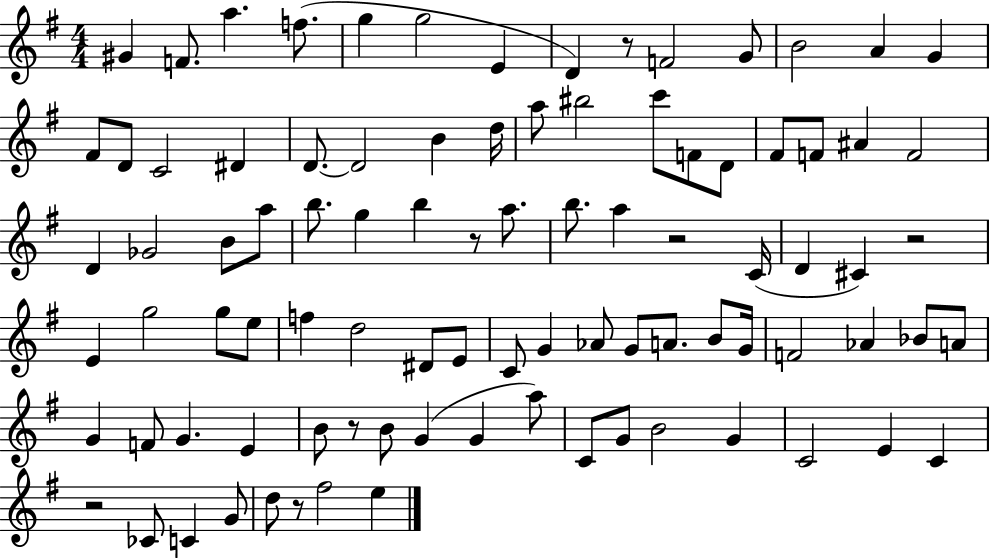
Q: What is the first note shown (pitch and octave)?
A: G#4